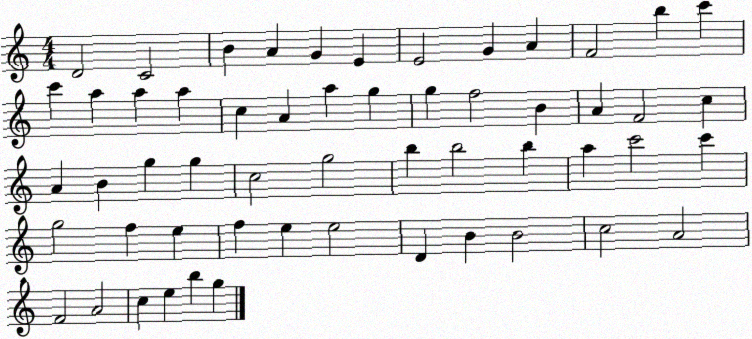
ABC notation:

X:1
T:
M:4/4
L:1/8
K:C
D4 C4 | B2 A2 G2 E2 | E4 G2 A2 | F4 b2 c'2 |
c'2 a2 a2 a2 | c2 A2 a2 g2 | g2 f4 B2 | A2 F4 c2 |
A2 B2 g2 g2 | c4 g4 | b2 b4 b2 | a2 c'4 c'2 |
g4 f2 e2 | f2 e2 e4 | D2 B2 B4 | c4 A4 |
F4 A4 | c2 e2 b2 g2 |]